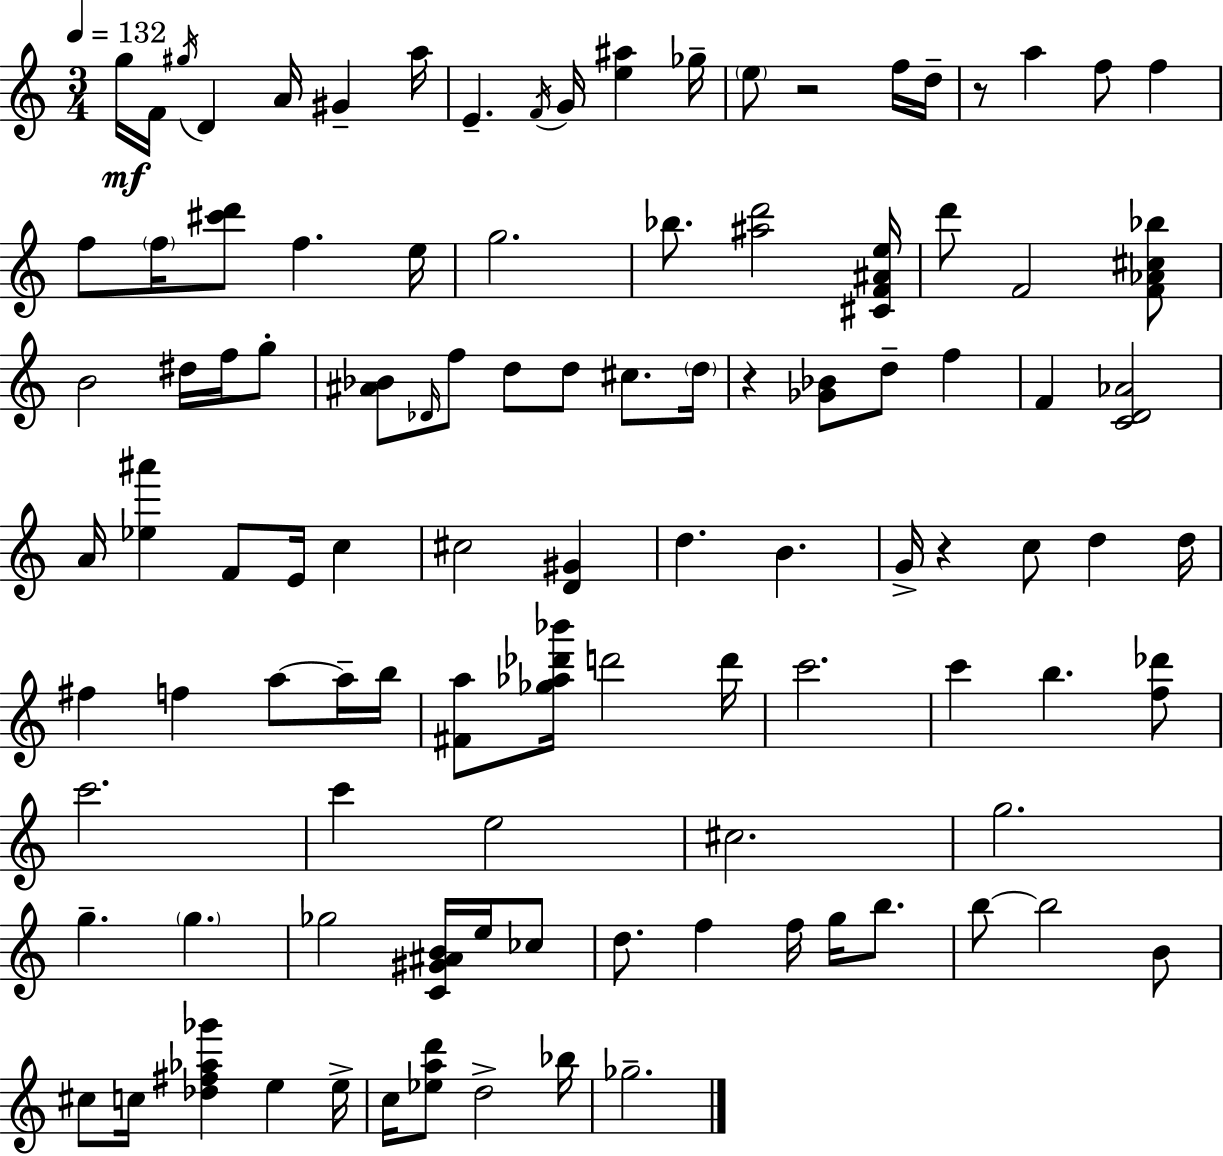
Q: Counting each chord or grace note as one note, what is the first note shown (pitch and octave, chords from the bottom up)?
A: G5